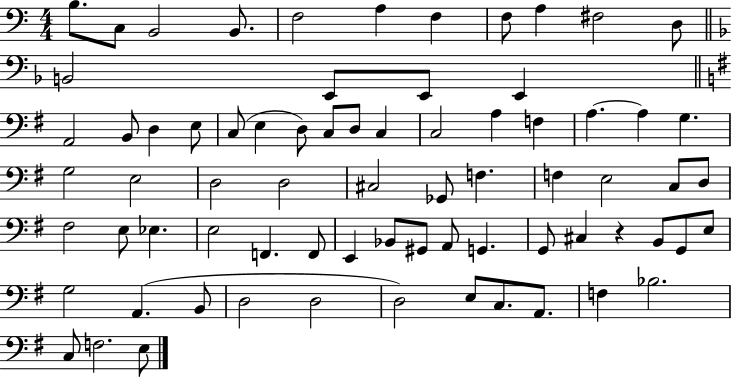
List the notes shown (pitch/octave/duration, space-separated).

B3/e. C3/e B2/h B2/e. F3/h A3/q F3/q F3/e A3/q F#3/h D3/e B2/h E2/e E2/e E2/q A2/h B2/e D3/q E3/e C3/e E3/q D3/e C3/e D3/e C3/q C3/h A3/q F3/q A3/q. A3/q G3/q. G3/h E3/h D3/h D3/h C#3/h Gb2/e F3/q. F3/q E3/h C3/e D3/e F#3/h E3/e Eb3/q. E3/h F2/q. F2/e E2/q Bb2/e G#2/e A2/e G2/q. G2/e C#3/q R/q B2/e G2/e E3/e G3/h A2/q. B2/e D3/h D3/h D3/h E3/e C3/e. A2/e. F3/q Bb3/h. C3/e F3/h. E3/e